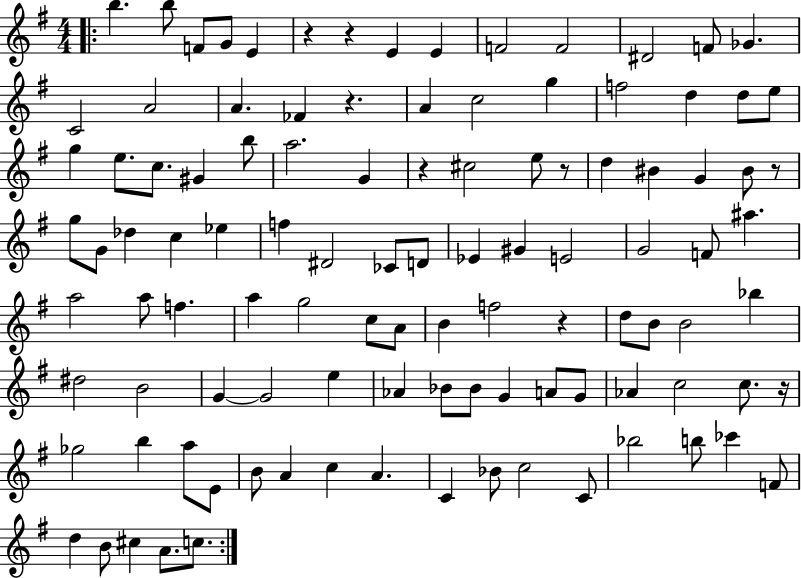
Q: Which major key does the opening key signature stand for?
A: G major